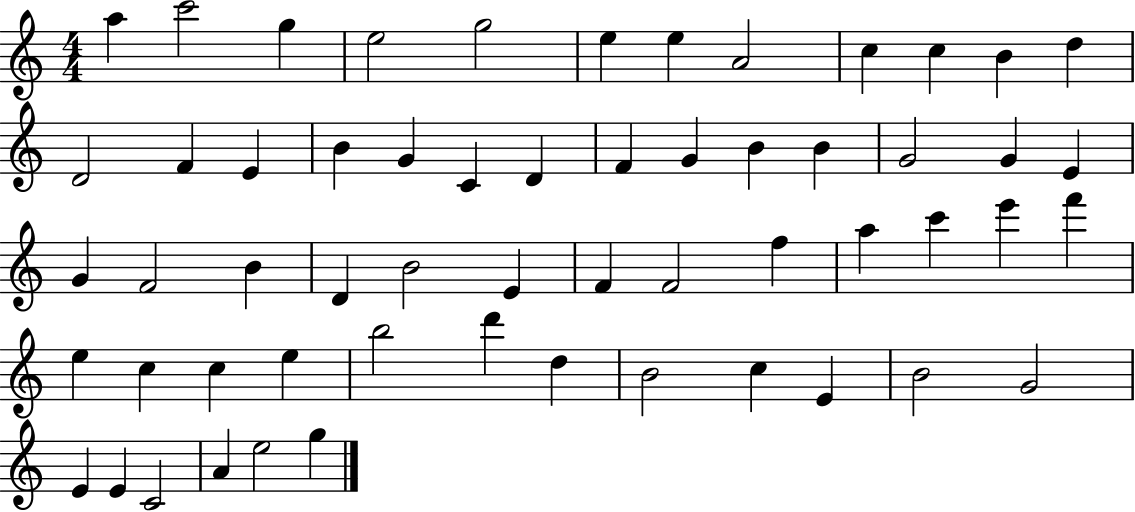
X:1
T:
M:4/4
L:1/8
K:C
a2 c'4 g2 | e4 g4 | e2 e2 A4 | c2 c2 B2 d2 |
D4 F2 E2 | B2 G2 C2 D2 | F2 G2 B2 B2 | G4 G2 E2 |
G2 F4 B2 | D2 B4 E2 | F2 F4 f2 | a2 c'2 e'2 f'2 |
e2 c2 c2 e2 | b4 d'2 d2 | B4 c2 E2 | B4 G4 |
E2 E2 C4 | A2 e4 g2 |]